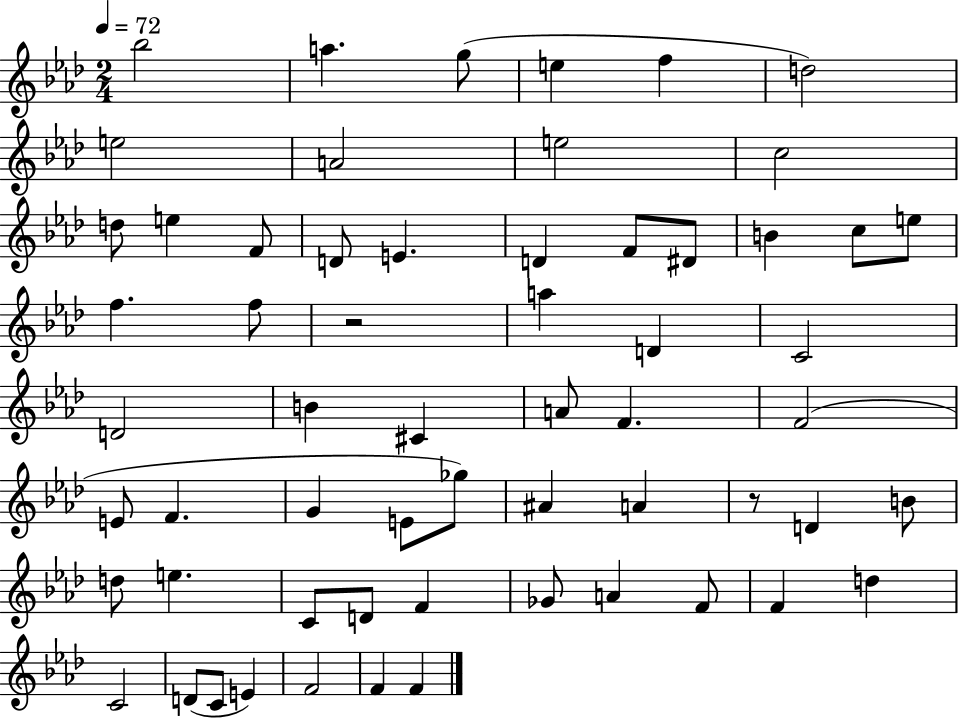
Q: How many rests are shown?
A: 2